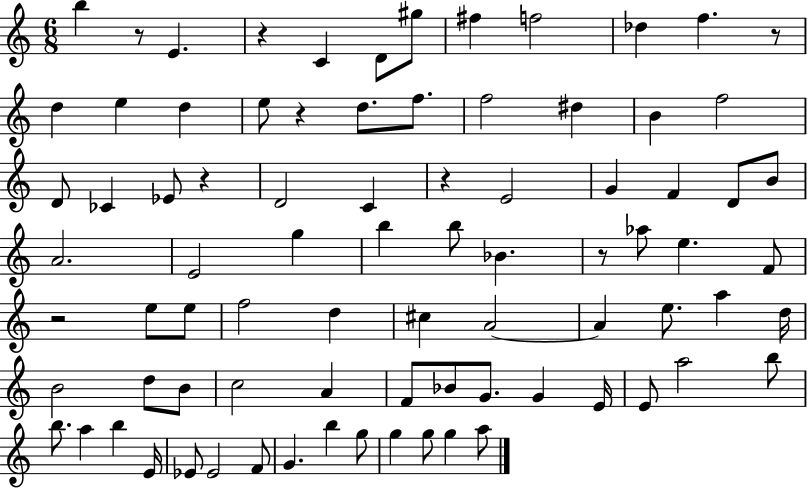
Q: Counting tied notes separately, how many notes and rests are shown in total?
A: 83